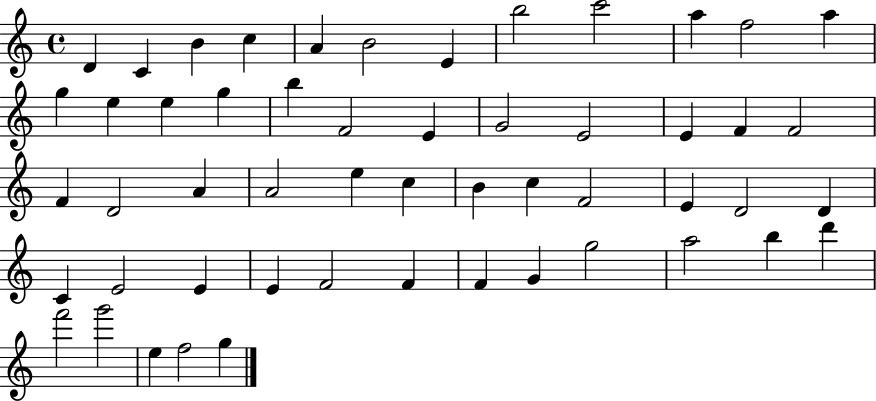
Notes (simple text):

D4/q C4/q B4/q C5/q A4/q B4/h E4/q B5/h C6/h A5/q F5/h A5/q G5/q E5/q E5/q G5/q B5/q F4/h E4/q G4/h E4/h E4/q F4/q F4/h F4/q D4/h A4/q A4/h E5/q C5/q B4/q C5/q F4/h E4/q D4/h D4/q C4/q E4/h E4/q E4/q F4/h F4/q F4/q G4/q G5/h A5/h B5/q D6/q F6/h G6/h E5/q F5/h G5/q